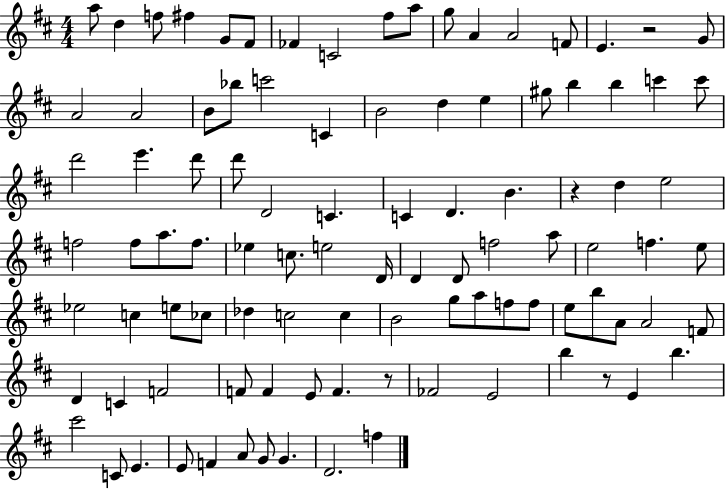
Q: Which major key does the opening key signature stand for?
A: D major